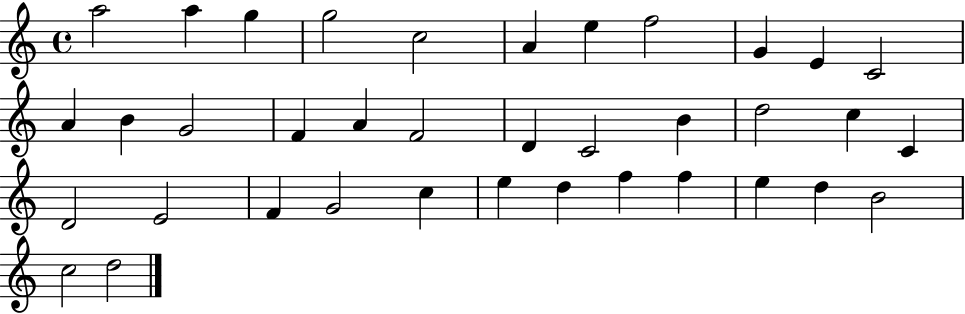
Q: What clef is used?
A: treble